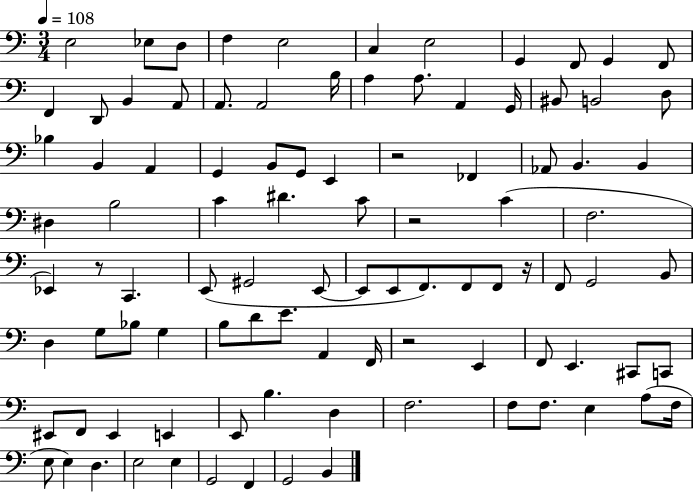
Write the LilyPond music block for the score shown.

{
  \clef bass
  \numericTimeSignature
  \time 3/4
  \key c \major
  \tempo 4 = 108
  e2 ees8 d8 | f4 e2 | c4 e2 | g,4 f,8 g,4 f,8 | \break f,4 d,8 b,4 a,8 | a,8. a,2 b16 | a4 a8. a,4 g,16 | bis,8 b,2 d8 | \break bes4 b,4 a,4 | g,4 b,8 g,8 e,4 | r2 fes,4 | aes,8 b,4. b,4 | \break dis4 b2 | c'4 dis'4. c'8 | r2 c'4( | f2. | \break ees,4) r8 c,4. | e,8( gis,2 e,8~ | e,8 e,8 f,8.) f,8 f,8 r16 | f,8 g,2 b,8 | \break d4 g8 bes8 g4 | b8 d'8 e'8. a,4 f,16 | r2 e,4 | f,8 e,4. cis,8 c,8 | \break eis,8 f,8 eis,4 e,4 | e,8 b4. d4 | f2. | f8 f8. e4 a8( f16 | \break e8 e4) d4. | e2 e4 | g,2 f,4 | g,2 b,4 | \break \bar "|."
}